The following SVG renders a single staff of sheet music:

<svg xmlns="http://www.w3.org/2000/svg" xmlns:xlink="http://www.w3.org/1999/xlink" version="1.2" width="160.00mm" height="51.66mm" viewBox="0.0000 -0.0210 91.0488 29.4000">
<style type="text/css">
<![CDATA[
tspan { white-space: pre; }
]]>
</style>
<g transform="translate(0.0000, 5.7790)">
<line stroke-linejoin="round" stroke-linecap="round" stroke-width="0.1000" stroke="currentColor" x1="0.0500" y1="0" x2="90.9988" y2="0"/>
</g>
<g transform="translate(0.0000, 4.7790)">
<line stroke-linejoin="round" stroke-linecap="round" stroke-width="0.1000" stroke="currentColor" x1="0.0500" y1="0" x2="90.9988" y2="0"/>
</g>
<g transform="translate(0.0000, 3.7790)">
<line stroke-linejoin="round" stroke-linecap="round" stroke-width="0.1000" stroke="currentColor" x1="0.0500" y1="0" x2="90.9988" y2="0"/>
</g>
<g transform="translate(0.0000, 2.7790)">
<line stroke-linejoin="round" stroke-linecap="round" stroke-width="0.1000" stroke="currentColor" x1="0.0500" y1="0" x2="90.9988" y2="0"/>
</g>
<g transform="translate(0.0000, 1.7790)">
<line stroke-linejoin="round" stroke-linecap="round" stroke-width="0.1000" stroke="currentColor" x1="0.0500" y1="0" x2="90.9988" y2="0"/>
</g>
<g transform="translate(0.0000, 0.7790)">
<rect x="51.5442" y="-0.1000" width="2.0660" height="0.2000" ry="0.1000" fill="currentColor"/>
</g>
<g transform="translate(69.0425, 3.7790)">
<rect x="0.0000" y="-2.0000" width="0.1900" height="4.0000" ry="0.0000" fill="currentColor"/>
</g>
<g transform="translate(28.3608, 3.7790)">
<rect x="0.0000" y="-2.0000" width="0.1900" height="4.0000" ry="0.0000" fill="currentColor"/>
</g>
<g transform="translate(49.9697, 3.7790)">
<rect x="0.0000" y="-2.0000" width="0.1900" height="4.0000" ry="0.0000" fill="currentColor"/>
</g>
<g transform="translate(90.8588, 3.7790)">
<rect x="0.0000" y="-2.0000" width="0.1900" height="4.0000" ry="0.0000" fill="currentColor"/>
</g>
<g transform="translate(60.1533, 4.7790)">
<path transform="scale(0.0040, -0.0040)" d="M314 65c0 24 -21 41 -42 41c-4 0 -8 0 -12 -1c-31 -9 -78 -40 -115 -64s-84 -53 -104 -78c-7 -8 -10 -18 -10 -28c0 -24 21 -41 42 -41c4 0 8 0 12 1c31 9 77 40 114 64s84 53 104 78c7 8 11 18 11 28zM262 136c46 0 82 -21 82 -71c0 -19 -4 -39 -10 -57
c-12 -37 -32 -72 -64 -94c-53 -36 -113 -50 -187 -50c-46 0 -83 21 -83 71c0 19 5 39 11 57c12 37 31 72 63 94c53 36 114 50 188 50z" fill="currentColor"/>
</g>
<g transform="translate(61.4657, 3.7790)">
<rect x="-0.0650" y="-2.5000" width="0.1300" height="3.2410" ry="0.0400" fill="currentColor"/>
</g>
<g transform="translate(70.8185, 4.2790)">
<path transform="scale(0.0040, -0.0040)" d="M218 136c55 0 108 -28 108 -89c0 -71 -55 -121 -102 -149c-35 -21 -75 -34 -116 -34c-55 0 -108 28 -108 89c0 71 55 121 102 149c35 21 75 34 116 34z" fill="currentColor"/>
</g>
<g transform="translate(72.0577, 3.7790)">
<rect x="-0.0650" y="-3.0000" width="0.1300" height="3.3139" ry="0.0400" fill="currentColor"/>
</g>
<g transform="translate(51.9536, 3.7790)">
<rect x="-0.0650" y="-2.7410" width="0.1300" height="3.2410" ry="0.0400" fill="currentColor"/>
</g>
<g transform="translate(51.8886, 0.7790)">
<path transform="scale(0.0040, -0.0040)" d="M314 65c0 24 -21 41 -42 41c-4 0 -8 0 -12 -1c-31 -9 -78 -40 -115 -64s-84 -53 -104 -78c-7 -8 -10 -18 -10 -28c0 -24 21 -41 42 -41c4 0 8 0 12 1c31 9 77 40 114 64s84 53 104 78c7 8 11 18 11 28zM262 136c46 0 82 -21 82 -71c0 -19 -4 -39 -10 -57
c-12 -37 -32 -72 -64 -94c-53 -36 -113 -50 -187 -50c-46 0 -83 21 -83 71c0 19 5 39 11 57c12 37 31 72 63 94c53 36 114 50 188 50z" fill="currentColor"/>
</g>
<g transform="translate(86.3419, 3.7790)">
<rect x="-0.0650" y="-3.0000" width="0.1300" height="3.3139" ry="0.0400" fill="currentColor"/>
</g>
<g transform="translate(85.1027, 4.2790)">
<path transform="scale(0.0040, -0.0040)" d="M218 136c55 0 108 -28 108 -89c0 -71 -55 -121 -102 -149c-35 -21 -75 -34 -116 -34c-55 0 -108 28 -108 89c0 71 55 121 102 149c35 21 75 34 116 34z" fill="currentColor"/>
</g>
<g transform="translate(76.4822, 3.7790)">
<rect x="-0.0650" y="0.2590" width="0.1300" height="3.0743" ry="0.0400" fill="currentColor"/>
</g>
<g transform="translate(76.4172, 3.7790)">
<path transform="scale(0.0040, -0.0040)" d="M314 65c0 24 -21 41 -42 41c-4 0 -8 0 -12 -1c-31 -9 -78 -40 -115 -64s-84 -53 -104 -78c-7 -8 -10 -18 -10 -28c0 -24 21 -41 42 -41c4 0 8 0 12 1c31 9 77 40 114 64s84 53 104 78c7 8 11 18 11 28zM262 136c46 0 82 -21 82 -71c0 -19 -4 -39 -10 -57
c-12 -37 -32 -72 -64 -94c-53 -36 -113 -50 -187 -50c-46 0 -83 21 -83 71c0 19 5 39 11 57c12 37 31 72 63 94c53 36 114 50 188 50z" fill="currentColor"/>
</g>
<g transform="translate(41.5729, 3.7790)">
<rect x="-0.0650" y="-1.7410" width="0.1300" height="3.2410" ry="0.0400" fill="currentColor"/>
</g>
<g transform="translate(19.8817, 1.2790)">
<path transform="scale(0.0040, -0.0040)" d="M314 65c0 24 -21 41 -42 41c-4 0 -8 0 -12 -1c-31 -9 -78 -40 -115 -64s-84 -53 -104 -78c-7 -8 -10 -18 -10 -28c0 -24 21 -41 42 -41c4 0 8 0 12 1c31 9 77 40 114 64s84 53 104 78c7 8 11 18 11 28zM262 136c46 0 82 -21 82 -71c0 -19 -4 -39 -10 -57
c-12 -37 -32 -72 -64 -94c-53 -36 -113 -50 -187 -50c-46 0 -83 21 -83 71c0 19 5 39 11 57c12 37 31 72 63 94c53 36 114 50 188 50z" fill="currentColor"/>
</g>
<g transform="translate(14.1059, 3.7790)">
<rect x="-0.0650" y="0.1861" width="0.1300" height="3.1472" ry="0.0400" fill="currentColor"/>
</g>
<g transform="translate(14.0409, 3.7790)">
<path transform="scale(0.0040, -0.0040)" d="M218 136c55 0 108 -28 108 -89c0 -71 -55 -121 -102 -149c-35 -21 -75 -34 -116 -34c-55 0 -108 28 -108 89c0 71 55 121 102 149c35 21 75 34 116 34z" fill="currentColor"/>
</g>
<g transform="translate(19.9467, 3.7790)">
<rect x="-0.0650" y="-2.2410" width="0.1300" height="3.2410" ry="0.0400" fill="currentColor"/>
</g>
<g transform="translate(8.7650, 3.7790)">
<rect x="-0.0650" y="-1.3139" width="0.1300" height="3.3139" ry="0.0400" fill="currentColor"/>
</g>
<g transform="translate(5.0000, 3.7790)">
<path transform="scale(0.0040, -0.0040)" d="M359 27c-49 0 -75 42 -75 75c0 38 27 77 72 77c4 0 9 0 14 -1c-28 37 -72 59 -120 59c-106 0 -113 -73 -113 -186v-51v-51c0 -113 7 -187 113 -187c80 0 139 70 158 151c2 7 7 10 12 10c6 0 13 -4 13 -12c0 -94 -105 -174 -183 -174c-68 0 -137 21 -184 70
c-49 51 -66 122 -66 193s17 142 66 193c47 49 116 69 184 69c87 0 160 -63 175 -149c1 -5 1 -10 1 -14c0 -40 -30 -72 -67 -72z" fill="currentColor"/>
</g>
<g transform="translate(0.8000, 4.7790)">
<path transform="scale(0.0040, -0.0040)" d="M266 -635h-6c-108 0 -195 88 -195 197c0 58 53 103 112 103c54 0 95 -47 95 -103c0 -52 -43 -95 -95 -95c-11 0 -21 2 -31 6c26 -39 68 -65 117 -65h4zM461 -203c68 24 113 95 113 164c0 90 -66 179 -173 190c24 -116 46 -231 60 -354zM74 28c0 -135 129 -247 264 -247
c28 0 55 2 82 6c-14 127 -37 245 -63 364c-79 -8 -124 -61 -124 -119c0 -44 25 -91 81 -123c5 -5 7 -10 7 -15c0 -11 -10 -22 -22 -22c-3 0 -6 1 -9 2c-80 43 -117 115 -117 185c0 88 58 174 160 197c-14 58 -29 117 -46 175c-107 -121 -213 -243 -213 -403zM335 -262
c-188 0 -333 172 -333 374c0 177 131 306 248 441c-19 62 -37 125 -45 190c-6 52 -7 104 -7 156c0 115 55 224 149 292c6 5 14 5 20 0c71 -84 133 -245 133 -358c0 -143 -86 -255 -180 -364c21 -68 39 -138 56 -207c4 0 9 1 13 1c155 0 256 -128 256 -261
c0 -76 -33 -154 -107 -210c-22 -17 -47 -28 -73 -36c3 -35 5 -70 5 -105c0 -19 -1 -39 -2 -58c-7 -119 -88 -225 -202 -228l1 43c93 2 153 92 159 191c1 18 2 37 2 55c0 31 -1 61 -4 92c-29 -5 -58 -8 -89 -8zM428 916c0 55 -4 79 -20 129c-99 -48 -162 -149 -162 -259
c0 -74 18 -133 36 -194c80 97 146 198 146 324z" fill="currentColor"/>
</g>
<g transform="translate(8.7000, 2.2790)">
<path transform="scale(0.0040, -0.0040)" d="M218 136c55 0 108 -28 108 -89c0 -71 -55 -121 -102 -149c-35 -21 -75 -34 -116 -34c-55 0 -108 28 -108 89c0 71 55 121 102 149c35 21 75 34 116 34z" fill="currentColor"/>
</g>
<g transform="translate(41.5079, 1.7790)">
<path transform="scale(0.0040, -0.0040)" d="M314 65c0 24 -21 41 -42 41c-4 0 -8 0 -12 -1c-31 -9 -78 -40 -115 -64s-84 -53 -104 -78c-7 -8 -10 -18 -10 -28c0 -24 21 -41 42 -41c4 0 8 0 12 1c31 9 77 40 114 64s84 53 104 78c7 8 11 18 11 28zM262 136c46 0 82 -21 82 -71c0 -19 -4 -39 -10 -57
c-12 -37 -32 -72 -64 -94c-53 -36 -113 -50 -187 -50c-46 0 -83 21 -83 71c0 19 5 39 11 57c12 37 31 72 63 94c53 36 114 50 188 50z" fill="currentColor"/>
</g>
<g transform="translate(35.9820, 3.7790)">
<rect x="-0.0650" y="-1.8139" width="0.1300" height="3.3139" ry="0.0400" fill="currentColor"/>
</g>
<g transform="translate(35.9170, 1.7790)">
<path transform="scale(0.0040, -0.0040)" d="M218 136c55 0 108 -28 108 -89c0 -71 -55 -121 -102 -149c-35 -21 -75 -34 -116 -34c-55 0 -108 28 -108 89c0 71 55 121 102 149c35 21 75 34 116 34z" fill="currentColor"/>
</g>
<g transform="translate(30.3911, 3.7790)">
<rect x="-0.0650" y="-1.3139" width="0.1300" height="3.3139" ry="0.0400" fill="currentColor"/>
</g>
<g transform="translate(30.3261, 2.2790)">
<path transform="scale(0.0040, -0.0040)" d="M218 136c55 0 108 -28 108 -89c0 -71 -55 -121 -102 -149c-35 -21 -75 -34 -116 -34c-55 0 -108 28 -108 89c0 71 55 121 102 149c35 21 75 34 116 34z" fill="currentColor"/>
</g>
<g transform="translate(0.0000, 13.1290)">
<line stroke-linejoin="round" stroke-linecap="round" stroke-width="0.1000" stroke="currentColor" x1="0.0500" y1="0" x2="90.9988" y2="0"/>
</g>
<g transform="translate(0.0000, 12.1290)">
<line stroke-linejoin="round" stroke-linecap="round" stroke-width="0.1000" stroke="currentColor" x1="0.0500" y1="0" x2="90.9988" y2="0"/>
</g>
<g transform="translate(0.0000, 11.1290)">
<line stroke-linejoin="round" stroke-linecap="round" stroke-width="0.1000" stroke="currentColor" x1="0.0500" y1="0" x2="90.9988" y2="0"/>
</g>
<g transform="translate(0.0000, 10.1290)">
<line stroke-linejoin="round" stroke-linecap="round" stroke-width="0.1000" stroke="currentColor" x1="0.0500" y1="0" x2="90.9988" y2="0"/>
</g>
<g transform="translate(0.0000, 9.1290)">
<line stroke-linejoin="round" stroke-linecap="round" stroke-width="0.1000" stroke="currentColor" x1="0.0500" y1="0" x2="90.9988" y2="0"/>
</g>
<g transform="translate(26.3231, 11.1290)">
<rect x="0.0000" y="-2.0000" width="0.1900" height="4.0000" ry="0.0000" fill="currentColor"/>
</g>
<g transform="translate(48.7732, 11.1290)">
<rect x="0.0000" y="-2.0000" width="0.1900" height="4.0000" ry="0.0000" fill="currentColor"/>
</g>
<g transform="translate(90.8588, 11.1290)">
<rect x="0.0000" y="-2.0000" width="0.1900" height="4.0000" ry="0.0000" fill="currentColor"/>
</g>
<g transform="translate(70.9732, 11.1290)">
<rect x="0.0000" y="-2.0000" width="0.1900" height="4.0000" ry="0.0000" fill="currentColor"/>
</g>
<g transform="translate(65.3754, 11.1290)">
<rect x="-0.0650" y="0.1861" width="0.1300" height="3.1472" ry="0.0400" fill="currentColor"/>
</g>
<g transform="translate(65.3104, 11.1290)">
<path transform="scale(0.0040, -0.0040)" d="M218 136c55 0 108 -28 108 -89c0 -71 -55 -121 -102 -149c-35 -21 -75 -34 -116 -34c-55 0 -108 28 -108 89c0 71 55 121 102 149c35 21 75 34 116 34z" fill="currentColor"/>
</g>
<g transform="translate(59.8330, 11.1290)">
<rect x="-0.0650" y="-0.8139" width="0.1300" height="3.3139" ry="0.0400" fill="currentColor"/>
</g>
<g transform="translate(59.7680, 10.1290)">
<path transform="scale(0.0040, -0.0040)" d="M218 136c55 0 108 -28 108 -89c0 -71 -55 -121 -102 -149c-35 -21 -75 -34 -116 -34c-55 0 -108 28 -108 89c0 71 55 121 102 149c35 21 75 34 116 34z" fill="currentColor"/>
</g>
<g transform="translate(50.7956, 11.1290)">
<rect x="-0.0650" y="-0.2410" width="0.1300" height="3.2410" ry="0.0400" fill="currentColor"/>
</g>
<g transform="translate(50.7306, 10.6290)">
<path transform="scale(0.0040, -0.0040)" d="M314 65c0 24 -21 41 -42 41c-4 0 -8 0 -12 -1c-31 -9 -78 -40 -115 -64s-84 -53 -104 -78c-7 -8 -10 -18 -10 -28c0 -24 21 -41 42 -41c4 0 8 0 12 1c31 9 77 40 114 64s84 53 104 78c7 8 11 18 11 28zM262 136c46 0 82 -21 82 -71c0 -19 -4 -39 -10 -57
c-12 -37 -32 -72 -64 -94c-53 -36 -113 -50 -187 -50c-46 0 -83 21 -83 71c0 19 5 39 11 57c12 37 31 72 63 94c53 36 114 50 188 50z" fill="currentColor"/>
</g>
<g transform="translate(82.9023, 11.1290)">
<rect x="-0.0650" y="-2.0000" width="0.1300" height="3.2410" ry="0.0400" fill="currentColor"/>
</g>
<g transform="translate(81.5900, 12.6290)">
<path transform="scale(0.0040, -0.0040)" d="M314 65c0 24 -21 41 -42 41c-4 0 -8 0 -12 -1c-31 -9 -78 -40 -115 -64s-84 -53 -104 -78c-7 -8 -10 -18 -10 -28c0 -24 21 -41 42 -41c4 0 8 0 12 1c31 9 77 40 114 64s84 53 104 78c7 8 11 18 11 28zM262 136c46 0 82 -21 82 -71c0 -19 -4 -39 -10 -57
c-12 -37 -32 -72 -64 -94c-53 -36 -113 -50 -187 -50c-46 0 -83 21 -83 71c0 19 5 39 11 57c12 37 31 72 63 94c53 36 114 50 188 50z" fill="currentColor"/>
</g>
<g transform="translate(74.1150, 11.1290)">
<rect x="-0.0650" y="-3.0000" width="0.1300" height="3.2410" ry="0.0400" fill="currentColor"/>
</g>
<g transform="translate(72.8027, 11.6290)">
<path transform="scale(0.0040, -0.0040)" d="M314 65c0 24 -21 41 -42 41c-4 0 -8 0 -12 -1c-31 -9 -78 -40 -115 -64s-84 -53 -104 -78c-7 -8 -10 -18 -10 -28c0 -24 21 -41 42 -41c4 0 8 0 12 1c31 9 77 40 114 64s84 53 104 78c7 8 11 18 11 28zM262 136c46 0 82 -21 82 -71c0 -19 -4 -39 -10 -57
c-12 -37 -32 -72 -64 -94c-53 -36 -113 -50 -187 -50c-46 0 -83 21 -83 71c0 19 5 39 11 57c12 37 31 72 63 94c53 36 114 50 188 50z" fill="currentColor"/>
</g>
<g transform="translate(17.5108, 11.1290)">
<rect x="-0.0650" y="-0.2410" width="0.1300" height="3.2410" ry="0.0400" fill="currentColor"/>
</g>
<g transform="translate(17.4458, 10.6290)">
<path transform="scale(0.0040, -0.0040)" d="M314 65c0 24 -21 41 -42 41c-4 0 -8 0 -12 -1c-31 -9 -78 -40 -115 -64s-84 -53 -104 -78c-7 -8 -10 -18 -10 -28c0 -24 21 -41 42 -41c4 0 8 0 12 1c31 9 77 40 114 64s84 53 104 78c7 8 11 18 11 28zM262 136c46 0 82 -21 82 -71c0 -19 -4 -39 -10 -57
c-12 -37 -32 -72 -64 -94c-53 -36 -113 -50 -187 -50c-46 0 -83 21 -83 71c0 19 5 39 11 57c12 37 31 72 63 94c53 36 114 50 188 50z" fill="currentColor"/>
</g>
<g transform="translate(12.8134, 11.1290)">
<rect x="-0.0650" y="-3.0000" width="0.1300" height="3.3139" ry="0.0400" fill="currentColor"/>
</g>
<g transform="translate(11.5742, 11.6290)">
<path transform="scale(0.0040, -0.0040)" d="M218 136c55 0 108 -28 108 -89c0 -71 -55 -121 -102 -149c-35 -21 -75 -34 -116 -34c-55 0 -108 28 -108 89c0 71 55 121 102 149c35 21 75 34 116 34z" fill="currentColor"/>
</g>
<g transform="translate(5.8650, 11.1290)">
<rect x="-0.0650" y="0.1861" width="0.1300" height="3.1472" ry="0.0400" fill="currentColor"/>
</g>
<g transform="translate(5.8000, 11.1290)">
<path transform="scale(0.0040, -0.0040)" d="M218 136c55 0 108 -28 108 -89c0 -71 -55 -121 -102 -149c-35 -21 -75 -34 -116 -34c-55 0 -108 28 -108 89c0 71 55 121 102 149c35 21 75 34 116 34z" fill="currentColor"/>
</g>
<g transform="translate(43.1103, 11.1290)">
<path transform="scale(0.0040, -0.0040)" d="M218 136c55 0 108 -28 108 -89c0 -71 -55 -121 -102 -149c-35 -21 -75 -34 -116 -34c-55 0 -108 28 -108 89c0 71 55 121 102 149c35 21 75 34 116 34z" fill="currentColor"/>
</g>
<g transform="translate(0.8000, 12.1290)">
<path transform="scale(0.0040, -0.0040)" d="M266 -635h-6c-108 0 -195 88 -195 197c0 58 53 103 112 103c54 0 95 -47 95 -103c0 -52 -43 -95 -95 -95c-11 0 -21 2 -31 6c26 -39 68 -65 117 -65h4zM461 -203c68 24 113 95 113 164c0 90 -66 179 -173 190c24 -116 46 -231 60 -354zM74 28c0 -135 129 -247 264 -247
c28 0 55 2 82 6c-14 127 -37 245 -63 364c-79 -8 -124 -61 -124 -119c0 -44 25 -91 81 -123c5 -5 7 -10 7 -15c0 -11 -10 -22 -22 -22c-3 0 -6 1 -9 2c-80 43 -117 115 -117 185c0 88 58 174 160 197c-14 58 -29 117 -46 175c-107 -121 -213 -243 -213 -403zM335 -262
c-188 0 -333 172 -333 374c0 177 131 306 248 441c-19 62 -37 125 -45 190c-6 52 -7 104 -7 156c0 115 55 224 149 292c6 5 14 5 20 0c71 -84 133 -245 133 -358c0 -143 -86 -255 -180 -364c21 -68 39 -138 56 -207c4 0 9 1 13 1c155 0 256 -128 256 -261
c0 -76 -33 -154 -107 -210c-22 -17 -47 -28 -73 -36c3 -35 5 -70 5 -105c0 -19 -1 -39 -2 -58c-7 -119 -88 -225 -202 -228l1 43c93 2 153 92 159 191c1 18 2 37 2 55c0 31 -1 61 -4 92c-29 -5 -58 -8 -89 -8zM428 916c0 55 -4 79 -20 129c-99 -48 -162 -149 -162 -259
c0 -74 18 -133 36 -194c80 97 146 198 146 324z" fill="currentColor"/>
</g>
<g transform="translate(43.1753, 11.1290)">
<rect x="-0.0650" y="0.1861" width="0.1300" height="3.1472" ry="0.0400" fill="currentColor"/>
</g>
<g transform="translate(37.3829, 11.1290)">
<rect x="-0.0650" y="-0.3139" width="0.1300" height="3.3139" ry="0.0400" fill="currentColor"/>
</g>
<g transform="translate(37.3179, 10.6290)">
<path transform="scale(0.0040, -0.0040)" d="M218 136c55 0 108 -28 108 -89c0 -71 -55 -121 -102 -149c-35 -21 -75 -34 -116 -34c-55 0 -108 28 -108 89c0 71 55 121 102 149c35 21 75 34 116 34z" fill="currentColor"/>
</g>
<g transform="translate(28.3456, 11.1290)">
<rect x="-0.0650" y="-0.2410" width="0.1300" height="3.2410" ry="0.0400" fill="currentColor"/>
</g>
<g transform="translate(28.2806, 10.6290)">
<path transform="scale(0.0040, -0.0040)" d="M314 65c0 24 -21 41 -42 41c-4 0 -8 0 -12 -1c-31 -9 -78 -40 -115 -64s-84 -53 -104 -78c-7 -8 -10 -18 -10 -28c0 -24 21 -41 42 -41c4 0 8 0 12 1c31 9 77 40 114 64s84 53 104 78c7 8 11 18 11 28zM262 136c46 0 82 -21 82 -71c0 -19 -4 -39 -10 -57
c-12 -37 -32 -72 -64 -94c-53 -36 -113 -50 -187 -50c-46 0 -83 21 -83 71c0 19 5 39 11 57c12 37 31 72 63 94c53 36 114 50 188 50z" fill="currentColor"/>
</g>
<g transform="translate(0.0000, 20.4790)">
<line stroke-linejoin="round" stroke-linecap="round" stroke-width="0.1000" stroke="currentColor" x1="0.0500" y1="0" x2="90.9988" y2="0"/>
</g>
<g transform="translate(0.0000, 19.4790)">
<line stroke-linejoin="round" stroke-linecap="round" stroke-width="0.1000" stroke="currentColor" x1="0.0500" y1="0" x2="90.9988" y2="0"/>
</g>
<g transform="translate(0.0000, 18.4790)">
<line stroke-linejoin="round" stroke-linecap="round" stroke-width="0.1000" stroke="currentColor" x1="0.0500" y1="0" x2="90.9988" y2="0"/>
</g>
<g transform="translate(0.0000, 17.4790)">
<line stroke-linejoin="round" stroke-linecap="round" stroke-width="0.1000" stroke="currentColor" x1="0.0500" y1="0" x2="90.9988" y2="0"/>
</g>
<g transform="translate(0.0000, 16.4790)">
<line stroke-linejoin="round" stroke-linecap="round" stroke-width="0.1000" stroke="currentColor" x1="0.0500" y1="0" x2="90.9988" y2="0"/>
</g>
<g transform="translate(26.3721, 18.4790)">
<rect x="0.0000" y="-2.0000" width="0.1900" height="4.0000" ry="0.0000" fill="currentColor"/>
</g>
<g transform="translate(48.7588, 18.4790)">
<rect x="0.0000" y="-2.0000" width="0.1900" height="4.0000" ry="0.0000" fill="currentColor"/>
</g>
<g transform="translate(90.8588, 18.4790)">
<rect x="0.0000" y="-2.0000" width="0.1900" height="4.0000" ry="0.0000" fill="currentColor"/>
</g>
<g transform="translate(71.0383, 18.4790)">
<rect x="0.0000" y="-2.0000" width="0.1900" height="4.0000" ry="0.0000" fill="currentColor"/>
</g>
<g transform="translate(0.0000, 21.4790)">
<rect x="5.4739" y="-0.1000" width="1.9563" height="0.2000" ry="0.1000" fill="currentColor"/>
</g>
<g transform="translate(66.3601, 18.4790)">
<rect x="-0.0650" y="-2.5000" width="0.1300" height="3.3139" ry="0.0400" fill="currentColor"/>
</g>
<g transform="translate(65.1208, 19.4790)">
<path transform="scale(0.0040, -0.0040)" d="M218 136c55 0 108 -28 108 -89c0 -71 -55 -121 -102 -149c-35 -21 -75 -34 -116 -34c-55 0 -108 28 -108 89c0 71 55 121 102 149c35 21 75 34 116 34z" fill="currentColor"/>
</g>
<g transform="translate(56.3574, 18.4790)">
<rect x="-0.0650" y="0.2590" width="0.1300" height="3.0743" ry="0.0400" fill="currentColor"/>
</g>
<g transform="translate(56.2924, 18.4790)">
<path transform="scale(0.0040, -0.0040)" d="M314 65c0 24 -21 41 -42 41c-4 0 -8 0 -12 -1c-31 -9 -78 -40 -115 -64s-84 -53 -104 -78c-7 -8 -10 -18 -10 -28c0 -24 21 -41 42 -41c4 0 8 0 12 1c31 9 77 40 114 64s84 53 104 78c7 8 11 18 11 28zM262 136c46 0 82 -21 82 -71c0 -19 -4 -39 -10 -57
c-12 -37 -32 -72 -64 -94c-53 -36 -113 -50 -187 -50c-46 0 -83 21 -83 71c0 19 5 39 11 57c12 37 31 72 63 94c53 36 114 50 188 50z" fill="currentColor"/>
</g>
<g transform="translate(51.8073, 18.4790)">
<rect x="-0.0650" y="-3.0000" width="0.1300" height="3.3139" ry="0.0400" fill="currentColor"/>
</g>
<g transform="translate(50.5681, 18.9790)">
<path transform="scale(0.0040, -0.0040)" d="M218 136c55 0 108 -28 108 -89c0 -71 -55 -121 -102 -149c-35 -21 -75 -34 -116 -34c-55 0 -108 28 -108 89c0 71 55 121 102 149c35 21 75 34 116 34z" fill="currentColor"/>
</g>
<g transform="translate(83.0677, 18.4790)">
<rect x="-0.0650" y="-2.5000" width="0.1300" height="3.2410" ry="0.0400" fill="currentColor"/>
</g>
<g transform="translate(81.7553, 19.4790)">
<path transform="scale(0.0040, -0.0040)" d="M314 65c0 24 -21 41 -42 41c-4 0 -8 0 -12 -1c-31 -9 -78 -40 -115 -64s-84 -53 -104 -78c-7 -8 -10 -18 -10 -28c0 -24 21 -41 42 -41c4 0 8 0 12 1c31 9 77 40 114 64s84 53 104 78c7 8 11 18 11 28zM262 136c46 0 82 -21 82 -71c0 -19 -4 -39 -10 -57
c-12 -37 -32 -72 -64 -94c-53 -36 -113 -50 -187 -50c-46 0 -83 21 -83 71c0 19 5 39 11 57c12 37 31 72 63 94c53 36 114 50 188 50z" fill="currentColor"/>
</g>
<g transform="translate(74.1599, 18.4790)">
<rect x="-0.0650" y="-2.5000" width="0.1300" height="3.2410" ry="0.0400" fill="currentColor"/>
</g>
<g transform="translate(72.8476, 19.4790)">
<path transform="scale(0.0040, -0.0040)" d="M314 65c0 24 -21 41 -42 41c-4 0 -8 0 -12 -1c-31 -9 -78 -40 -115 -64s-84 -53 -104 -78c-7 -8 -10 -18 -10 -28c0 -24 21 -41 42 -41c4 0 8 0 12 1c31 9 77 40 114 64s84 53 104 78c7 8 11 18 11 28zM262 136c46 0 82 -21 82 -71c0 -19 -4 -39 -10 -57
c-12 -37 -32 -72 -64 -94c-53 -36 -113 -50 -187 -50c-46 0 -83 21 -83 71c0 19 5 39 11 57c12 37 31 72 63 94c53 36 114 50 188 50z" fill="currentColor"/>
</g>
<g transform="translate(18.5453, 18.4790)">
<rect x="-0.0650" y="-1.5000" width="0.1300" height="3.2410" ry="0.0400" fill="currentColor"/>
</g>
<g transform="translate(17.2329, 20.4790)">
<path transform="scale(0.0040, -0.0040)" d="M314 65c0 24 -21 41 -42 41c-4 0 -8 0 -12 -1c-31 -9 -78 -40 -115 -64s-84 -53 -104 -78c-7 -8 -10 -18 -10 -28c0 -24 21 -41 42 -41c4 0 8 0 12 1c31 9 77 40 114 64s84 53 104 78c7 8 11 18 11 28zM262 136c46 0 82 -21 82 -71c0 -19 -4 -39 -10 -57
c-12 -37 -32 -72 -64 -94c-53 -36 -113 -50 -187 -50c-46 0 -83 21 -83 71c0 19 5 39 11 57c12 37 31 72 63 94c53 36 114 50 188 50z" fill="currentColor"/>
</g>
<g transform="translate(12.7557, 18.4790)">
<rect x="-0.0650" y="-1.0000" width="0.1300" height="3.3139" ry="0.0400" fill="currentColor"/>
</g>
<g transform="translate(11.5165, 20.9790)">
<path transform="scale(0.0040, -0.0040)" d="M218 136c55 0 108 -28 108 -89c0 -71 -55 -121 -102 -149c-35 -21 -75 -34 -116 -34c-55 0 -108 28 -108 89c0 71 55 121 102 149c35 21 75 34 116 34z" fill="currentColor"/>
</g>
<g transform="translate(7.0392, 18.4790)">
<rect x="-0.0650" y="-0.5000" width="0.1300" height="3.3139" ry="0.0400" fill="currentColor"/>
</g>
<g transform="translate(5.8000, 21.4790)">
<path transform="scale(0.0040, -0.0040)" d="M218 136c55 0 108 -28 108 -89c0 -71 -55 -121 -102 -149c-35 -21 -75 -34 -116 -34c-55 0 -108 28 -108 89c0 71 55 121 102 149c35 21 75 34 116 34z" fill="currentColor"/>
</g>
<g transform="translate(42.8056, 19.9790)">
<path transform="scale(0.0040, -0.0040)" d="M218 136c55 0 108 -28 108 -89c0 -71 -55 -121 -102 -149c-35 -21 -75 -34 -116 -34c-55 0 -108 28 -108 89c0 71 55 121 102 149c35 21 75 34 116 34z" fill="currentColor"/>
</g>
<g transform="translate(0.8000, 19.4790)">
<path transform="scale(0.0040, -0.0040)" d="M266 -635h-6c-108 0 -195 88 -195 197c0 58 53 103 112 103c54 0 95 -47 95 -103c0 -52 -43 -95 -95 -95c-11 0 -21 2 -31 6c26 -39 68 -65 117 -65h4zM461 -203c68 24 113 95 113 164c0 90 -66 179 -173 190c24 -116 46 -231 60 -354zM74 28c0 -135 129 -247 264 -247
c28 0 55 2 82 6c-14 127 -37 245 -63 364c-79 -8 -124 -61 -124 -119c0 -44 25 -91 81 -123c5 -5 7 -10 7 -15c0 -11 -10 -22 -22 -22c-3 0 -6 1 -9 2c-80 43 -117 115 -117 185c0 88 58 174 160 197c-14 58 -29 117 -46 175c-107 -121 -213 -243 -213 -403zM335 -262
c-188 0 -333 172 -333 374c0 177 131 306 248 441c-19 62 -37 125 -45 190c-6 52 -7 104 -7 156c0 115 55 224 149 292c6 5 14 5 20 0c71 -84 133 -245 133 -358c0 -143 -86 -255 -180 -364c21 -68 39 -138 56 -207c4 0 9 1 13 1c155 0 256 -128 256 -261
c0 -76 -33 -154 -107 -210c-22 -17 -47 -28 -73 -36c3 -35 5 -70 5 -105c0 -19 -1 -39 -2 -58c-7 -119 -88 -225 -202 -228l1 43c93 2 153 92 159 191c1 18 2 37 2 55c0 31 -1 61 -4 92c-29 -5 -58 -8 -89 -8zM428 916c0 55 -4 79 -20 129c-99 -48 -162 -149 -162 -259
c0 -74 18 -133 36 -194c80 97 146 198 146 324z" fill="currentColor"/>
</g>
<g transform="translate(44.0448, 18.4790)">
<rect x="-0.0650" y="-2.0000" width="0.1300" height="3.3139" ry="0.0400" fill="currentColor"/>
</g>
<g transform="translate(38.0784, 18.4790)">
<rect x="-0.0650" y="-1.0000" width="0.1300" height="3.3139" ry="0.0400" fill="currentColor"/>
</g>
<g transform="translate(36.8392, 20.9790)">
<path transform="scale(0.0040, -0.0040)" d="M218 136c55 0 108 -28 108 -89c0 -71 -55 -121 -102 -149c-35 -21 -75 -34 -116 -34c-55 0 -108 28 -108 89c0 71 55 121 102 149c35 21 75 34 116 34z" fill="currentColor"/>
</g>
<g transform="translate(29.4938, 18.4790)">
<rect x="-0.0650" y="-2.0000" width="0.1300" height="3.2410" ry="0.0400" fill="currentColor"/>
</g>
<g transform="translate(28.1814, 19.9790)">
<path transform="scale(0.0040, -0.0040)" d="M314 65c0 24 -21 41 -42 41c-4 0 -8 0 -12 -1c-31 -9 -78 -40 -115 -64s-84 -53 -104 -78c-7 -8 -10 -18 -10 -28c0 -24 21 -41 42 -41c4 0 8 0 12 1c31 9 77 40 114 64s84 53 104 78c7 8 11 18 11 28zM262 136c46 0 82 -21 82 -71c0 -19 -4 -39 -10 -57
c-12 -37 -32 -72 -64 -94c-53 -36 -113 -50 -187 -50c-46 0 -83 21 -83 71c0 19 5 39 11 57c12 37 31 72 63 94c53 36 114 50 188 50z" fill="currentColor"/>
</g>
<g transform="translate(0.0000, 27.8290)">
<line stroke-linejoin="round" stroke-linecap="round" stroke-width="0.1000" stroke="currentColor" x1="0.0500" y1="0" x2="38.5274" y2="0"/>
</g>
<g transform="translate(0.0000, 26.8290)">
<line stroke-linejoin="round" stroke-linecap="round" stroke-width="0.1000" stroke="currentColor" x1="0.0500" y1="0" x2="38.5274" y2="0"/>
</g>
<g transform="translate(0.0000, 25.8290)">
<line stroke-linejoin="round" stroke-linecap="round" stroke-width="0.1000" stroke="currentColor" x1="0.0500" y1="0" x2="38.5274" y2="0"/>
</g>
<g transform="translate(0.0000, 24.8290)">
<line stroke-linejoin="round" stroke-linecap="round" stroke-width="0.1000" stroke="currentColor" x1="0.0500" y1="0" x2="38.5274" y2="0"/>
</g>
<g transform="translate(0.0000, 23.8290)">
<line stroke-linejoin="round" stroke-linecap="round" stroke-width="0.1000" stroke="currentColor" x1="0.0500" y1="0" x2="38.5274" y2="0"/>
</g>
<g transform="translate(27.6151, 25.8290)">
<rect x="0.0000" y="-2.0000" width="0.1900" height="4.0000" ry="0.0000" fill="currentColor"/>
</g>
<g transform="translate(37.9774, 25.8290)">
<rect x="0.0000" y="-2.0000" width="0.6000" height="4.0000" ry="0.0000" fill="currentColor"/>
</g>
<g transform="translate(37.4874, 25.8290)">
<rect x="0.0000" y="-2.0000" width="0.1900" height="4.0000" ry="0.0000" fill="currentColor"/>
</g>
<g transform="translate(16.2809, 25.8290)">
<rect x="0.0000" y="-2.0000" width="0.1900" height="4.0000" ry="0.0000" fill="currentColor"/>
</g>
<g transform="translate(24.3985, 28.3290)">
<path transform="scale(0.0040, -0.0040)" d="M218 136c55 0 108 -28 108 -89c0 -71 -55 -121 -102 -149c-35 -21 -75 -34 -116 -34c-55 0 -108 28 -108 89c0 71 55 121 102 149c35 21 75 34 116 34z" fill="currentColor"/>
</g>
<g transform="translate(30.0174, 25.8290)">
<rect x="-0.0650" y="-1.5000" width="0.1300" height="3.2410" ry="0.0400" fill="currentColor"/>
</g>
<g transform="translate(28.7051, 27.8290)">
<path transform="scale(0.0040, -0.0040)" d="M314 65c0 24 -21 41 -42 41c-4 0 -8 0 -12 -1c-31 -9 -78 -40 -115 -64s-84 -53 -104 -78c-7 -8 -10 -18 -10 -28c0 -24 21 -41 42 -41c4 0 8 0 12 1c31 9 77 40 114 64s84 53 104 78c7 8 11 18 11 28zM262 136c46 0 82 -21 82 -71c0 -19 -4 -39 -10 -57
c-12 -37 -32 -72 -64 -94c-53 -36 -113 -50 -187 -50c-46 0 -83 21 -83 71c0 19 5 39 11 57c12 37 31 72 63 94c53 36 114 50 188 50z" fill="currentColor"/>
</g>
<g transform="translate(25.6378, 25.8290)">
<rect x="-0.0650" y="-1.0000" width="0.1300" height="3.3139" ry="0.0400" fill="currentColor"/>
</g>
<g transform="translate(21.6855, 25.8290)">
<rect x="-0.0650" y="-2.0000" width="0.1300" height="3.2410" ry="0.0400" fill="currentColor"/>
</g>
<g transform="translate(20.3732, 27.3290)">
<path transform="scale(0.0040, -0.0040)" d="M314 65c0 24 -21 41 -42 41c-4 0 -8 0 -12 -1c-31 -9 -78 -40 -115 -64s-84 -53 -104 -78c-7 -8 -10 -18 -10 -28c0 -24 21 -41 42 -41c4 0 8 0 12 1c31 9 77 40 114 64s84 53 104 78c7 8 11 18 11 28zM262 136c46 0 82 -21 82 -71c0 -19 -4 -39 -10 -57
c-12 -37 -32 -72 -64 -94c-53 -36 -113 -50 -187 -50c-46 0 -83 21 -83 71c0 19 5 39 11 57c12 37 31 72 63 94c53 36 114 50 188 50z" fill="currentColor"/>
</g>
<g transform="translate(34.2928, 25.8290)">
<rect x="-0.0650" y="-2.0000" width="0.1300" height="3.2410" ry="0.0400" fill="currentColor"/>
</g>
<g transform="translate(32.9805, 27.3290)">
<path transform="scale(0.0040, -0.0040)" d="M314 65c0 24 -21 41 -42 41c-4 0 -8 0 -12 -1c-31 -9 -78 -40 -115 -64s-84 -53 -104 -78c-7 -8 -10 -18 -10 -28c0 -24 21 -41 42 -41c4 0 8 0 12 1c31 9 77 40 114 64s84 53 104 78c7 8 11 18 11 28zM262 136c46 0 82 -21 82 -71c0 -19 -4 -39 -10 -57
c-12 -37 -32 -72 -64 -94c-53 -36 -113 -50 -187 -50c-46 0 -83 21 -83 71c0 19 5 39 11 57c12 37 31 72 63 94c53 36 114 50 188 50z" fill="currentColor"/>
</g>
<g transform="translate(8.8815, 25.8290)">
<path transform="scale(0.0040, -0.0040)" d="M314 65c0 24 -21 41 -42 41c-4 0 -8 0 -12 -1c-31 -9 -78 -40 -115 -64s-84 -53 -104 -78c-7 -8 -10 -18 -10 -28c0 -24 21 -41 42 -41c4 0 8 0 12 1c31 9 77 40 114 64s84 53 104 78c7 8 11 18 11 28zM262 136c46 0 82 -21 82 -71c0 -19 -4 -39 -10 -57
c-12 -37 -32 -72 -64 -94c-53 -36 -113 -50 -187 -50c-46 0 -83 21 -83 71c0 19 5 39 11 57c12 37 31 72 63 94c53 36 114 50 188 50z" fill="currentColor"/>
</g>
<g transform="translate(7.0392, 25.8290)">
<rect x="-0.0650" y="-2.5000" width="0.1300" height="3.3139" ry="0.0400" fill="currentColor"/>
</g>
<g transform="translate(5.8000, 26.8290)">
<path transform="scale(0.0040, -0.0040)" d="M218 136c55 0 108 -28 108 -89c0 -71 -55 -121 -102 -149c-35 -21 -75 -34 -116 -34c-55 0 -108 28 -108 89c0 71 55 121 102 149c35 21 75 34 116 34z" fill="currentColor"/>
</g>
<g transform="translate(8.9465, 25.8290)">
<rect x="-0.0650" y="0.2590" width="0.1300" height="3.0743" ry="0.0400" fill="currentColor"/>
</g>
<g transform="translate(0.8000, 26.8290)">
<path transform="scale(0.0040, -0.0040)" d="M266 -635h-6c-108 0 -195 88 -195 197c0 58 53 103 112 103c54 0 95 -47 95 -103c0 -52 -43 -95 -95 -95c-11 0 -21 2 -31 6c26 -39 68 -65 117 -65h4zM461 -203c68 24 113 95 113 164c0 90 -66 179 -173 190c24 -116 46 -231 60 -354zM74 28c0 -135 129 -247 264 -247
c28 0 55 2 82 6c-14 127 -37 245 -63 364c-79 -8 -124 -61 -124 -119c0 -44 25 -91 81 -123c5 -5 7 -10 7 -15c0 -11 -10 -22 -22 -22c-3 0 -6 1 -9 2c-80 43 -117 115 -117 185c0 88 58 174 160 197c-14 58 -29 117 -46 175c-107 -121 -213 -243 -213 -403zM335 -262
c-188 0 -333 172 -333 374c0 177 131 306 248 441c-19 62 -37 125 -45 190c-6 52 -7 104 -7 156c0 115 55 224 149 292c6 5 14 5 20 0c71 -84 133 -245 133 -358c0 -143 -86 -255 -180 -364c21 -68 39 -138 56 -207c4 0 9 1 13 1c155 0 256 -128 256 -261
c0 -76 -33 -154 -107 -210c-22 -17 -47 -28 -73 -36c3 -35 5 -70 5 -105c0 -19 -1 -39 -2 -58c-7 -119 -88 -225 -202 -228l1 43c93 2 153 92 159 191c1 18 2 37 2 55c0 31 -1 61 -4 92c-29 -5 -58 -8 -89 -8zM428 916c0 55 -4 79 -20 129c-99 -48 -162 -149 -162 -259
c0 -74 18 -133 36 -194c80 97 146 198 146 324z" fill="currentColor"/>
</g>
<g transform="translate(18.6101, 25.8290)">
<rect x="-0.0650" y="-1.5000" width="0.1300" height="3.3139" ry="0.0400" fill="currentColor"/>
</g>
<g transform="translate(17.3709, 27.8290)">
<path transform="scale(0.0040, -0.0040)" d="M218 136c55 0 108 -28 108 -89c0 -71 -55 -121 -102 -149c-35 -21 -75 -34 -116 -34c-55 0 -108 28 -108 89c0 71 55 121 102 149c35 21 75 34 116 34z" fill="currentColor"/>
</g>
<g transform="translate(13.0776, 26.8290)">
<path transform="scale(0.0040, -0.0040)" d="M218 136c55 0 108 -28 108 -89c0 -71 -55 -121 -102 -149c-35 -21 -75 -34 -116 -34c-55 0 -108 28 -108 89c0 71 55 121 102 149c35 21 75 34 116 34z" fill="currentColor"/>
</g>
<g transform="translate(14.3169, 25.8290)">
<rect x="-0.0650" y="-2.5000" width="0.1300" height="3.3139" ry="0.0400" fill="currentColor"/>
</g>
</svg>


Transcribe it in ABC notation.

X:1
T:
M:C
L:1/8
K:C
e2 B2 g4 | e2 f2 f4 | a4 G4 | A2 B4 A2 |
B2 A2 c4 | c4 c2 B2 | c4 d2 B2 | A4 F4 |
C2 D2 E4 | F4 D2 F2 | A2 B4 G2 | G4 G4 |
G2 B4 G2 | E2 F4 D2 | E4 F4 |]